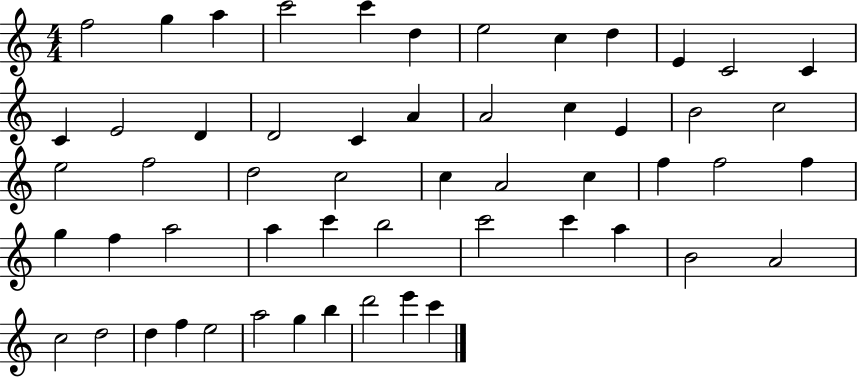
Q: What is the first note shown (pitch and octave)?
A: F5